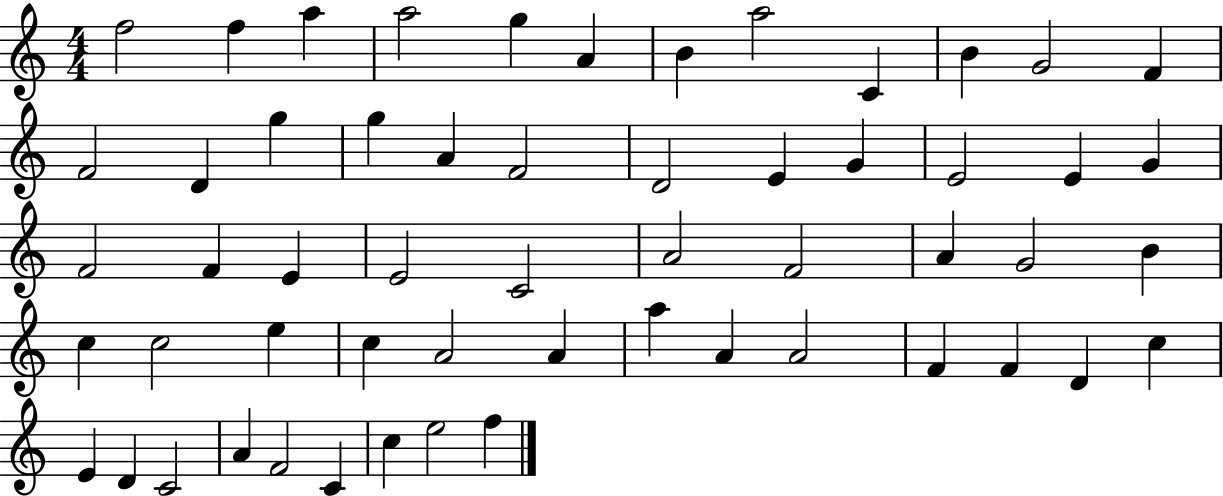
F5/h F5/q A5/q A5/h G5/q A4/q B4/q A5/h C4/q B4/q G4/h F4/q F4/h D4/q G5/q G5/q A4/q F4/h D4/h E4/q G4/q E4/h E4/q G4/q F4/h F4/q E4/q E4/h C4/h A4/h F4/h A4/q G4/h B4/q C5/q C5/h E5/q C5/q A4/h A4/q A5/q A4/q A4/h F4/q F4/q D4/q C5/q E4/q D4/q C4/h A4/q F4/h C4/q C5/q E5/h F5/q